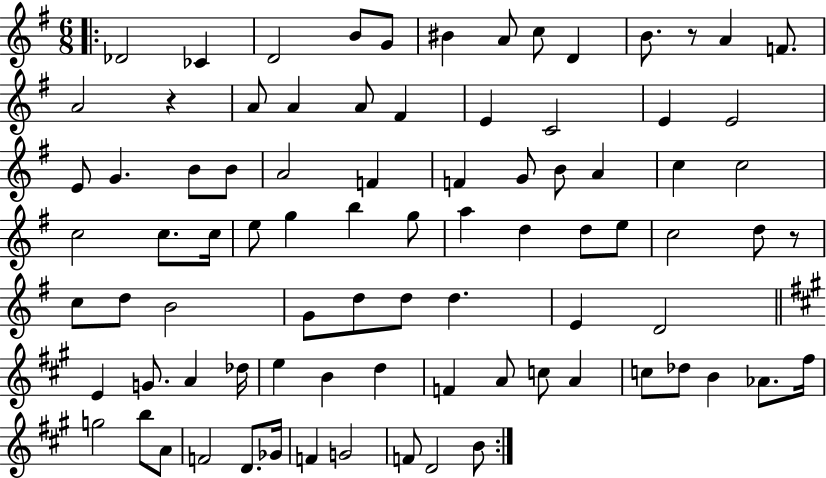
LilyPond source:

{
  \clef treble
  \numericTimeSignature
  \time 6/8
  \key g \major
  \repeat volta 2 { \bar ".|:" des'2 ces'4 | d'2 b'8 g'8 | bis'4 a'8 c''8 d'4 | b'8. r8 a'4 f'8. | \break a'2 r4 | a'8 a'4 a'8 fis'4 | e'4 c'2 | e'4 e'2 | \break e'8 g'4. b'8 b'8 | a'2 f'4 | f'4 g'8 b'8 a'4 | c''4 c''2 | \break c''2 c''8. c''16 | e''8 g''4 b''4 g''8 | a''4 d''4 d''8 e''8 | c''2 d''8 r8 | \break c''8 d''8 b'2 | g'8 d''8 d''8 d''4. | e'4 d'2 | \bar "||" \break \key a \major e'4 g'8. a'4 des''16 | e''4 b'4 d''4 | f'4 a'8 c''8 a'4 | c''8 des''8 b'4 aes'8. fis''16 | \break g''2 b''8 a'8 | f'2 d'8. ges'16 | f'4 g'2 | f'8 d'2 b'8 | \break }
}